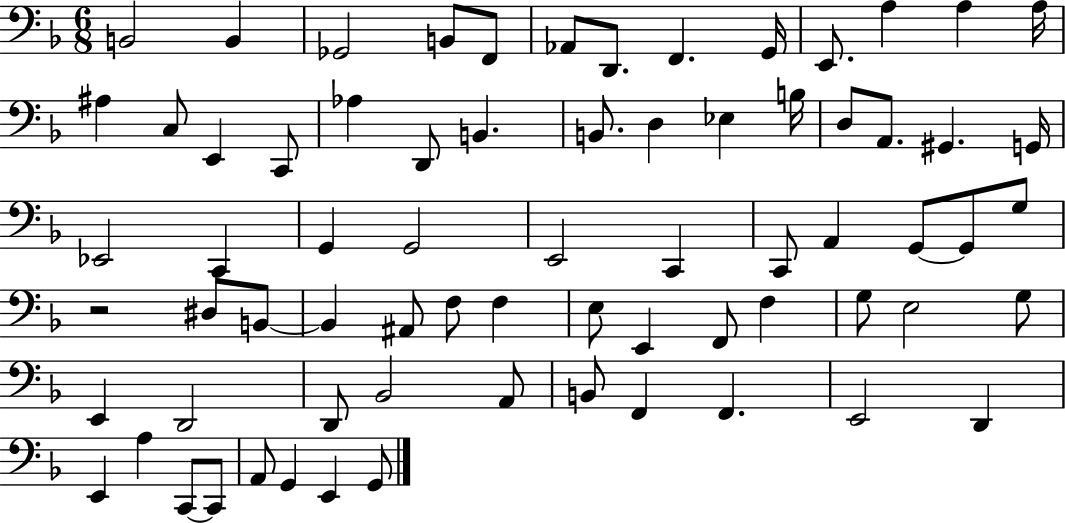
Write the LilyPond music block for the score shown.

{
  \clef bass
  \numericTimeSignature
  \time 6/8
  \key f \major
  b,2 b,4 | ges,2 b,8 f,8 | aes,8 d,8. f,4. g,16 | e,8. a4 a4 a16 | \break ais4 c8 e,4 c,8 | aes4 d,8 b,4. | b,8. d4 ees4 b16 | d8 a,8. gis,4. g,16 | \break ees,2 c,4 | g,4 g,2 | e,2 c,4 | c,8 a,4 g,8~ g,8 g8 | \break r2 dis8 b,8~ | b,4 ais,8 f8 f4 | e8 e,4 f,8 f4 | g8 e2 g8 | \break e,4 d,2 | d,8 bes,2 a,8 | b,8 f,4 f,4. | e,2 d,4 | \break e,4 a4 c,8~ c,8 | a,8 g,4 e,4 g,8 | \bar "|."
}